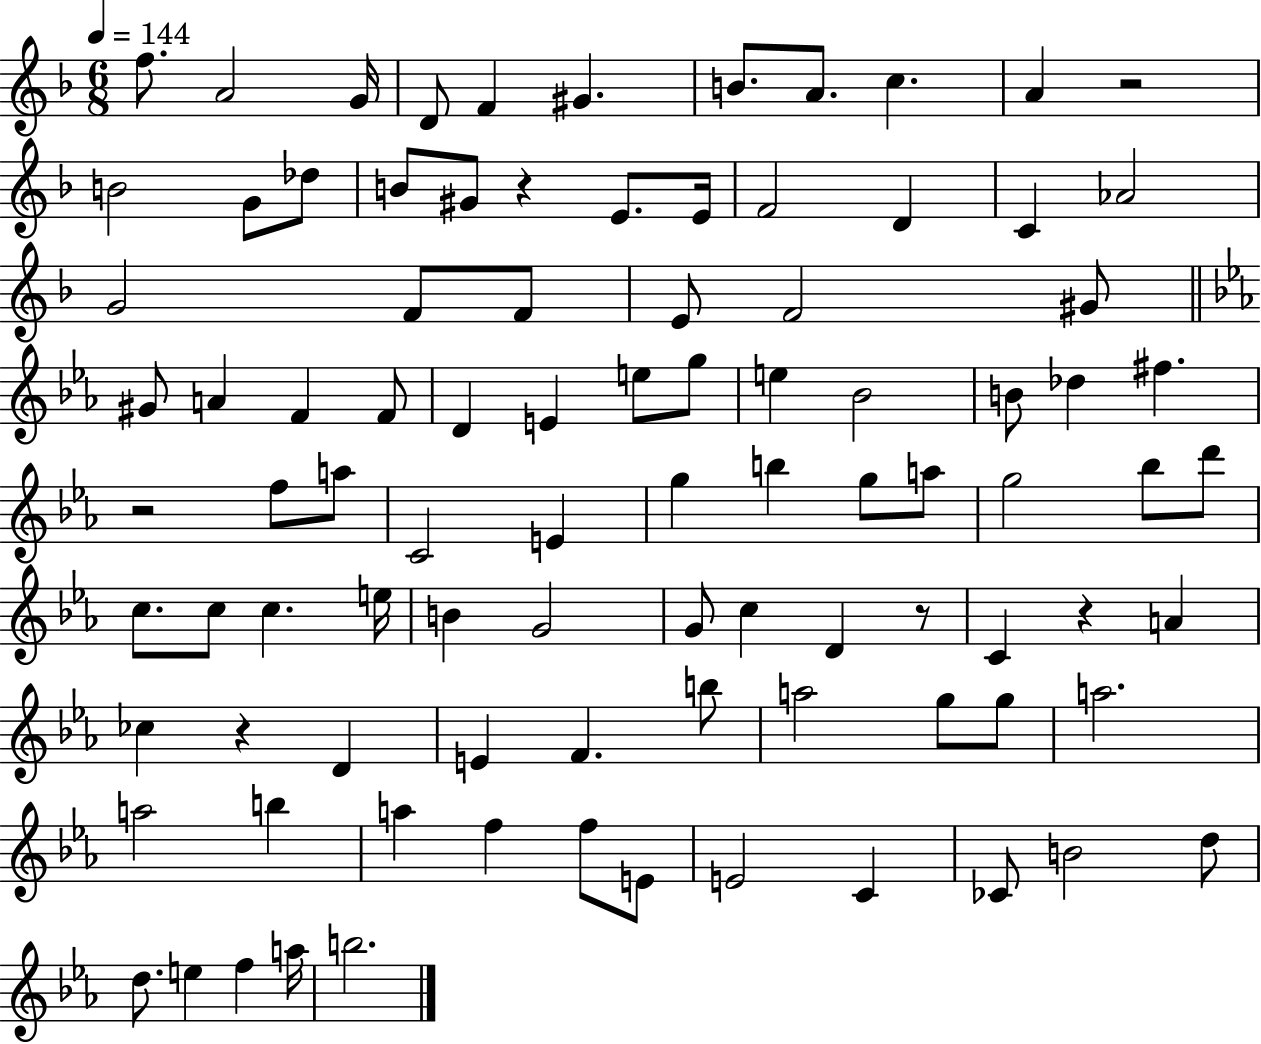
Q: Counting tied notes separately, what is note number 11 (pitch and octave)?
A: B4